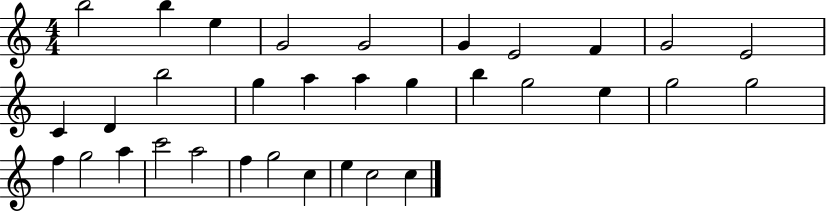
{
  \clef treble
  \numericTimeSignature
  \time 4/4
  \key c \major
  b''2 b''4 e''4 | g'2 g'2 | g'4 e'2 f'4 | g'2 e'2 | \break c'4 d'4 b''2 | g''4 a''4 a''4 g''4 | b''4 g''2 e''4 | g''2 g''2 | \break f''4 g''2 a''4 | c'''2 a''2 | f''4 g''2 c''4 | e''4 c''2 c''4 | \break \bar "|."
}